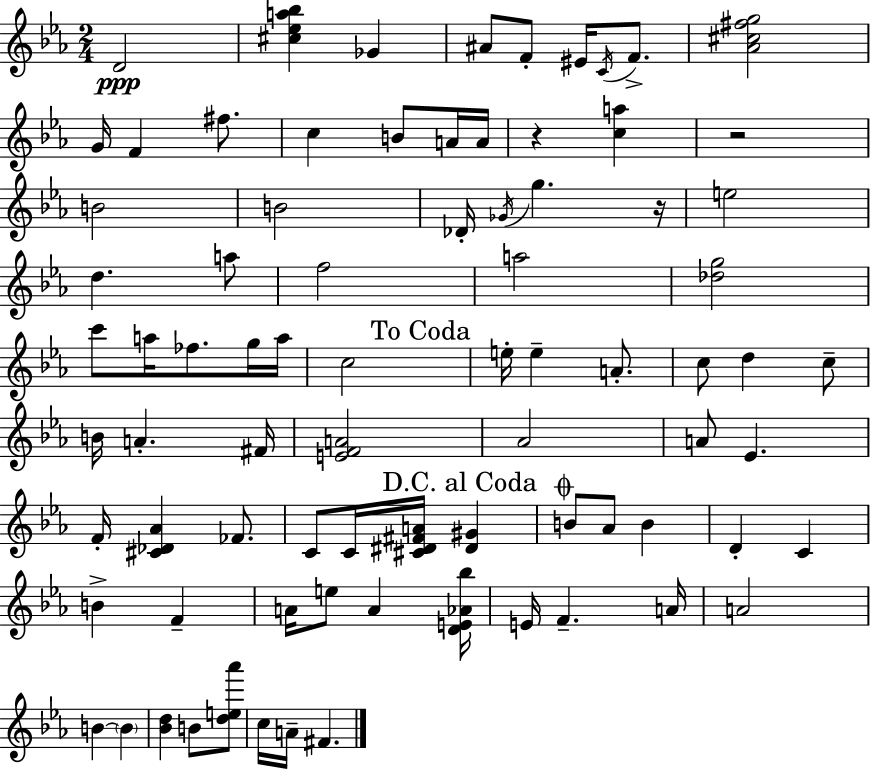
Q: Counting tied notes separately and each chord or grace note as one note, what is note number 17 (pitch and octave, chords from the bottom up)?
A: [C5,A5]